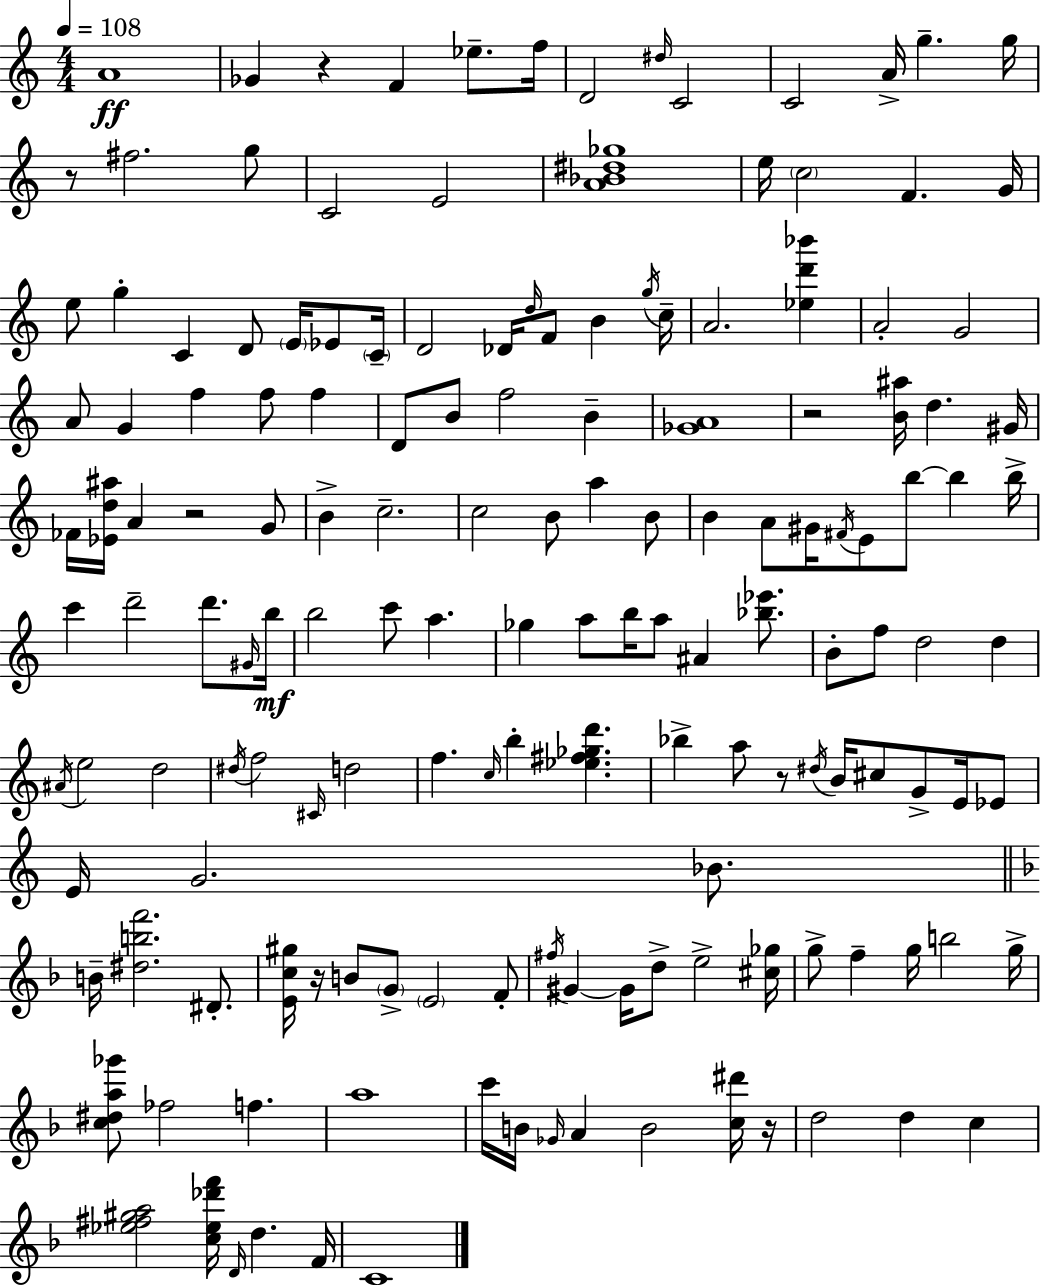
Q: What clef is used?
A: treble